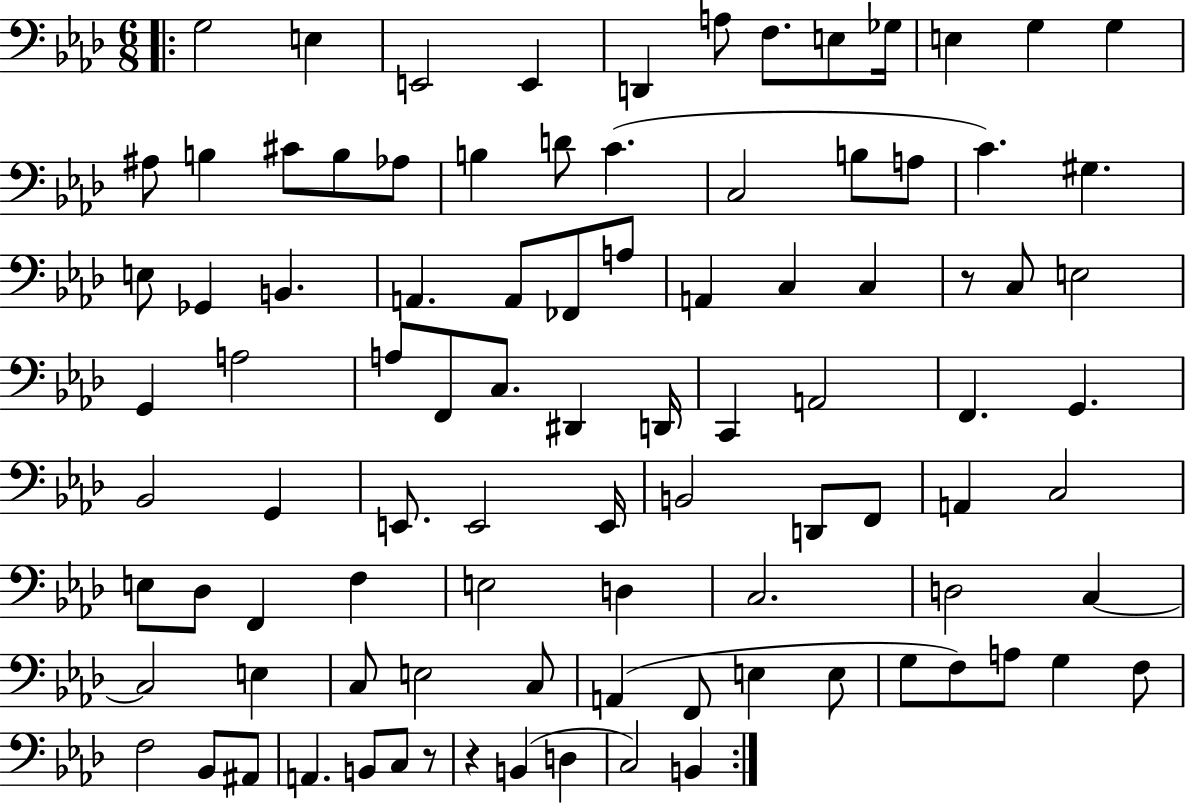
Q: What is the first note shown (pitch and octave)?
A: G3